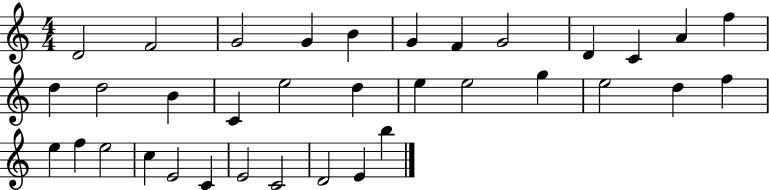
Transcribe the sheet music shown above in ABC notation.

X:1
T:
M:4/4
L:1/8
K:C
D4 F4 | G4 G2 B2 | G2 F2 G4 | D2 C2 A2 f2 |
d2 d4 B2 | C2 e4 d2 | e2 e4 g2 | e4 d2 f2 |
e2 f2 e4 | c2 E4 C2 | E4 C4 | D4 E2 b2 |]